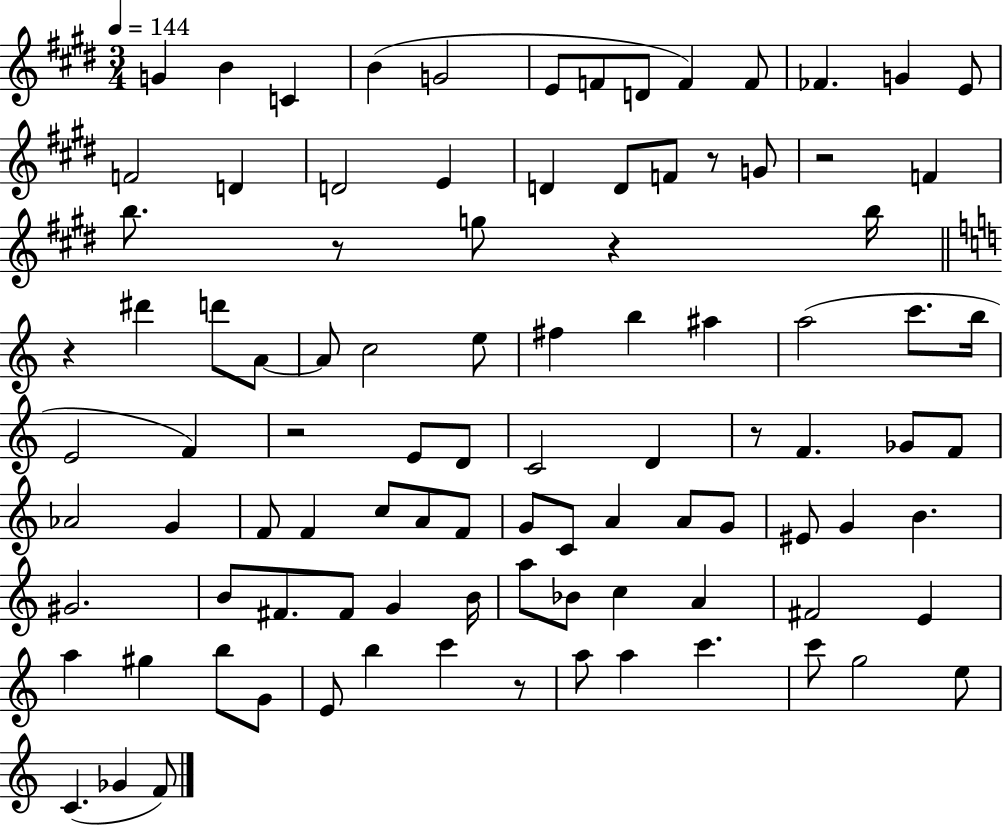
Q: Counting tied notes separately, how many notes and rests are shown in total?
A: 97